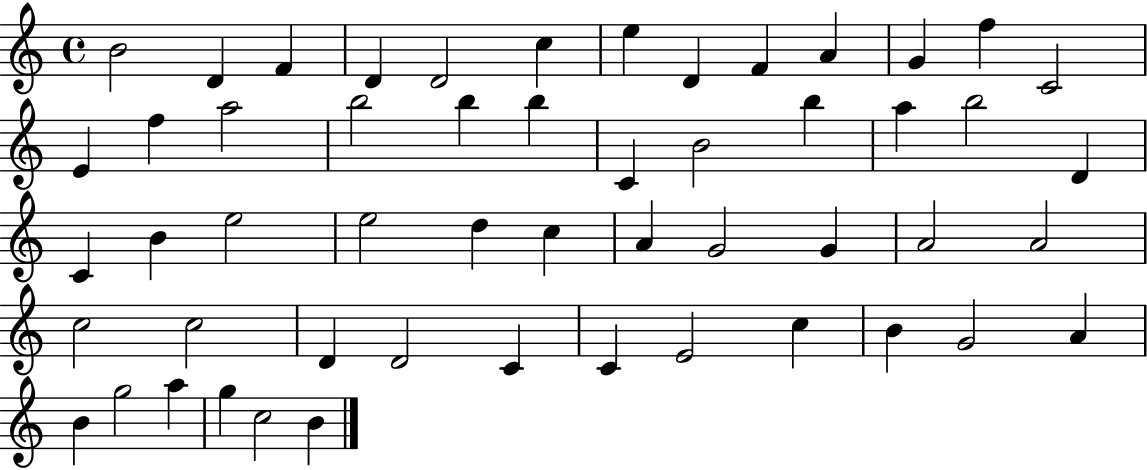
B4/h D4/q F4/q D4/q D4/h C5/q E5/q D4/q F4/q A4/q G4/q F5/q C4/h E4/q F5/q A5/h B5/h B5/q B5/q C4/q B4/h B5/q A5/q B5/h D4/q C4/q B4/q E5/h E5/h D5/q C5/q A4/q G4/h G4/q A4/h A4/h C5/h C5/h D4/q D4/h C4/q C4/q E4/h C5/q B4/q G4/h A4/q B4/q G5/h A5/q G5/q C5/h B4/q